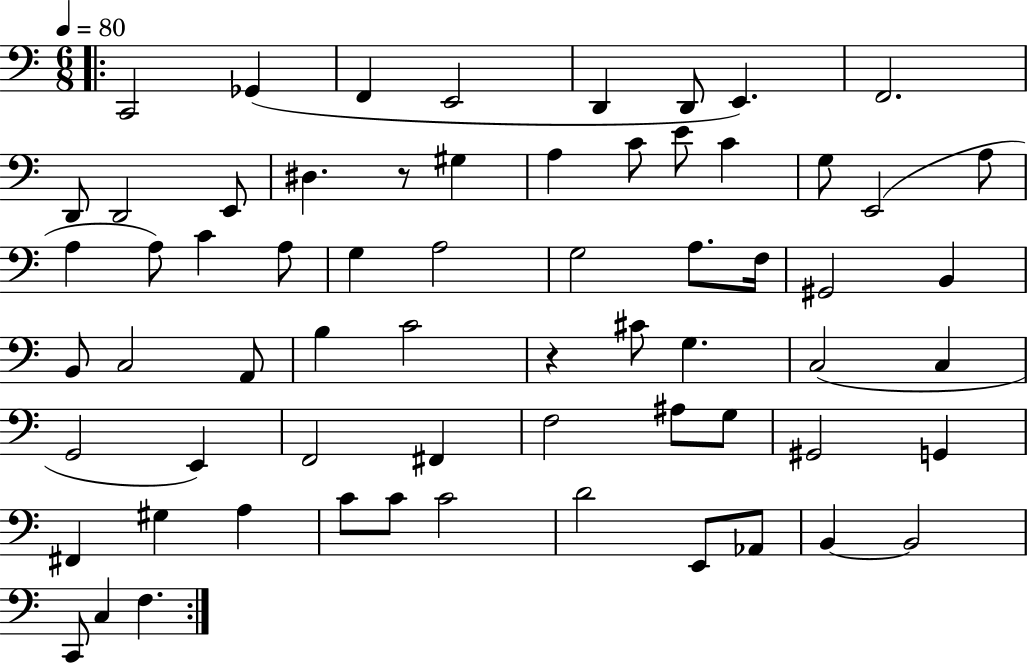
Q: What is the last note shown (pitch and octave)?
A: F3